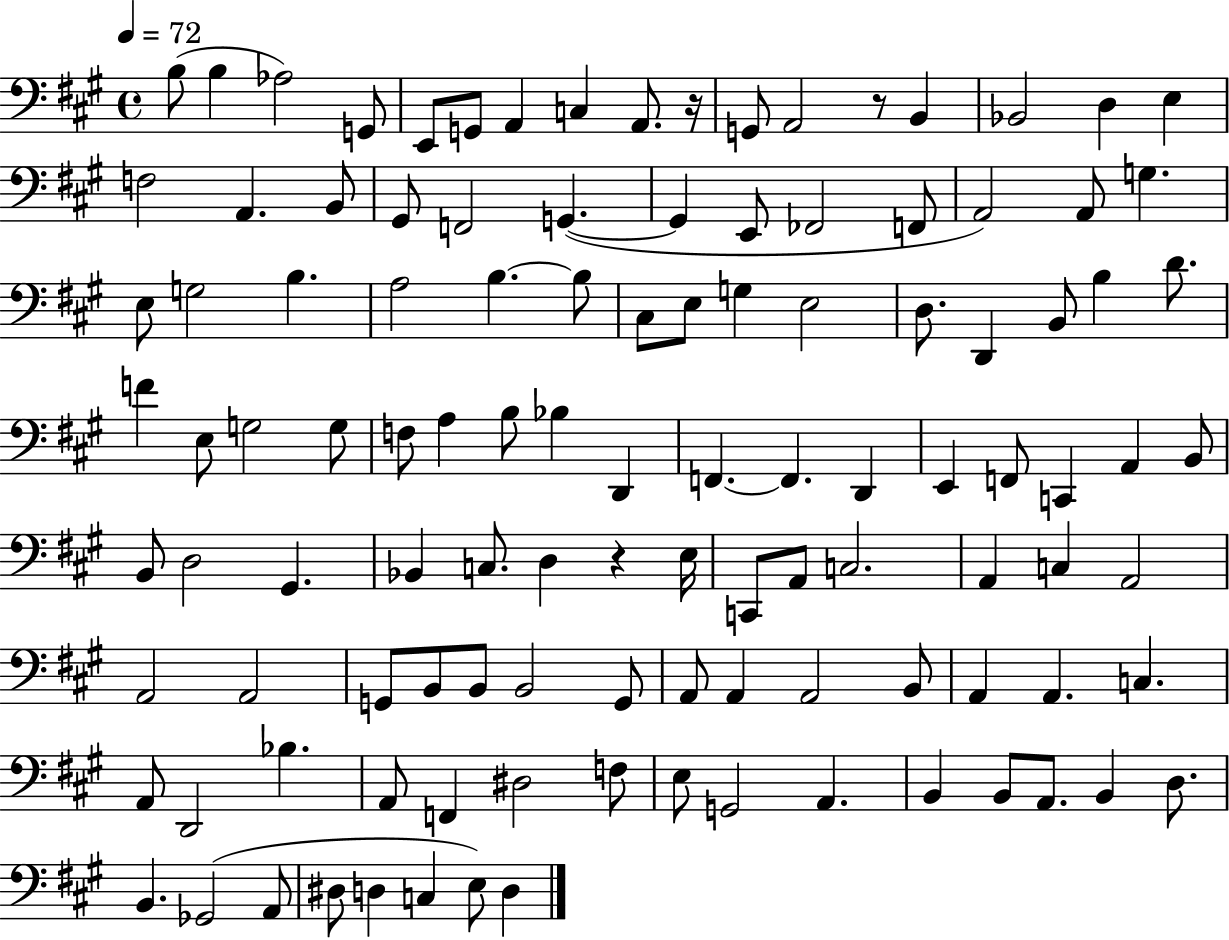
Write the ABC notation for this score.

X:1
T:
M:C
L:1/8
Q:1/4=72
K:A clef=bass
(B, B,2 _A,4) =G,, | E,, =G,, A,,2 =C,2 A,,3/2 z/2 | =G,, A,,4 z B,,2 | _B,,4 D,2 E,2 |
=F,4 A,,3 B,, | G,, =F,,4 (=G,,3- | =G,,2 E,, _F,,4 =F,, | A,,4) A,, =G,3 |
E, =G,4 B,3 | A,4 B,3- B, | C, E, =G,2 E,4 | D,3/2 D,,2 B,, B,2 D3/2 |
=F2 E, =G,4 =G, | =F, A,2 B, _B,2 D,,2 | =F,,3- =F,,3 D,,2 | E,,2 =F,, =C,,2 A,,2 B,, |
B,, D,4 G,,3 | _B,,2 =C,3/2 D,2 z2 E,/2 | =C,, A,, =C,6 | A,,2 =C,2 A,,4 |
A,,4 A,,4 | =G,, B,, B,, B,,4 =G,, | A,, A,,2 A,,4 B,, | A,,2 A,,3 =C,3 |
A,, D,,4 _B,3 | A,, =F,,2 ^D,4 =F, | E, =G,,4 A,,3 | B,,2 B,, A,,3/2 B,,2 D,3/2 |
B,,3 (_G,,4 A,, | ^D, =D,2 =C,2 E,) =D,2 |]